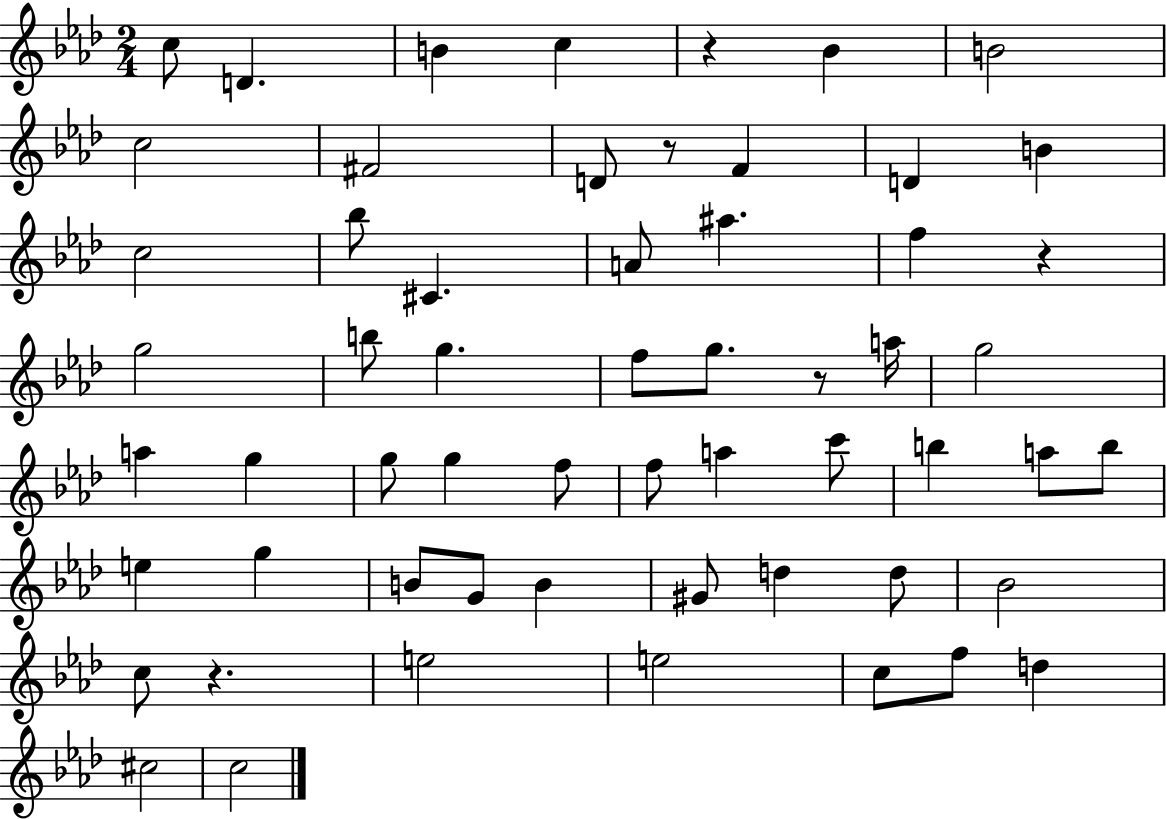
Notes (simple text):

C5/e D4/q. B4/q C5/q R/q Bb4/q B4/h C5/h F#4/h D4/e R/e F4/q D4/q B4/q C5/h Bb5/e C#4/q. A4/e A#5/q. F5/q R/q G5/h B5/e G5/q. F5/e G5/e. R/e A5/s G5/h A5/q G5/q G5/e G5/q F5/e F5/e A5/q C6/e B5/q A5/e B5/e E5/q G5/q B4/e G4/e B4/q G#4/e D5/q D5/e Bb4/h C5/e R/q. E5/h E5/h C5/e F5/e D5/q C#5/h C5/h